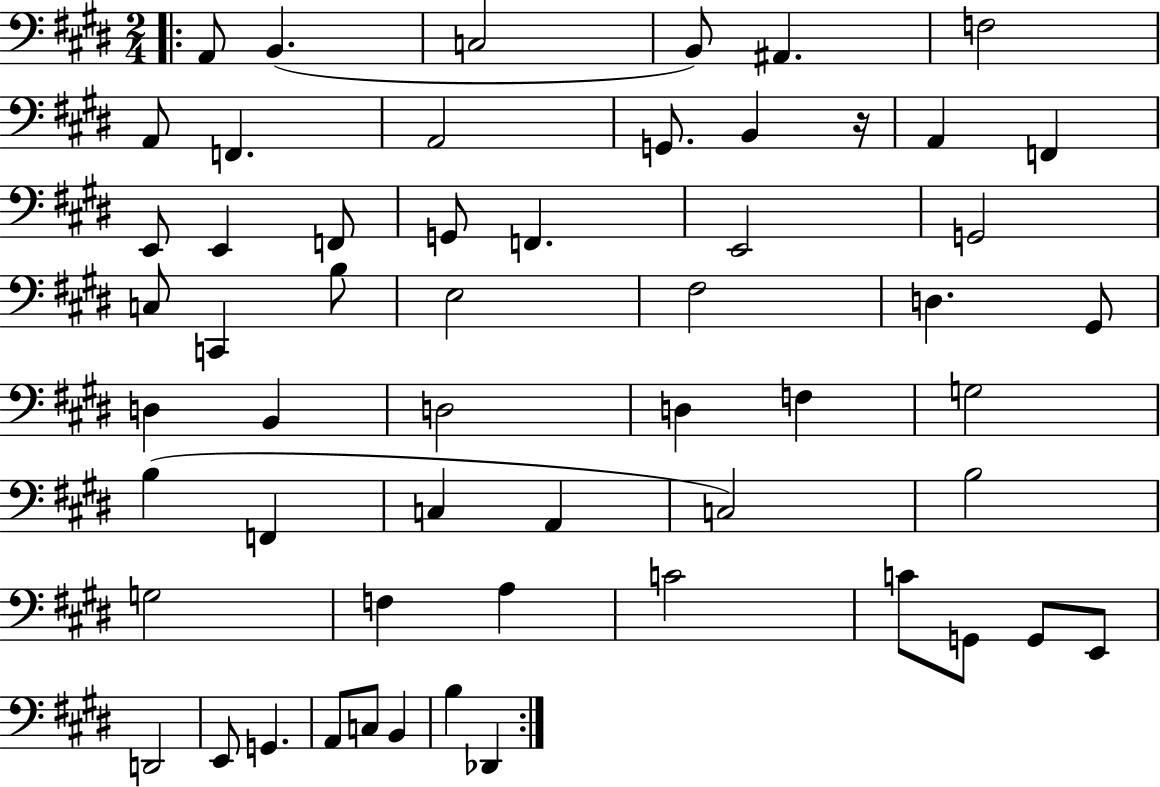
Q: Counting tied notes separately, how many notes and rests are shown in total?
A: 56